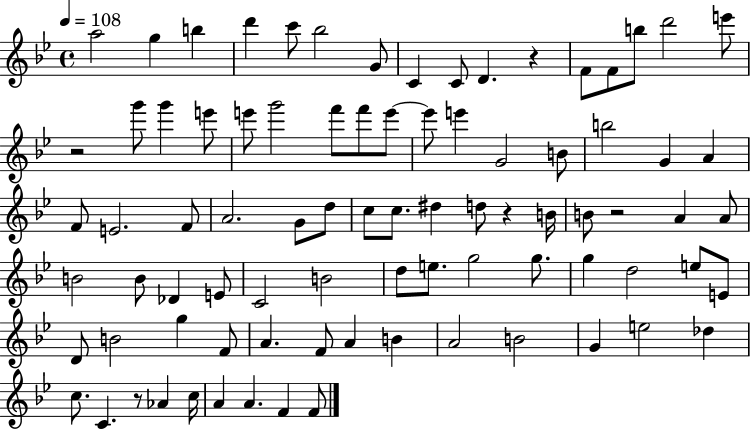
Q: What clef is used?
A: treble